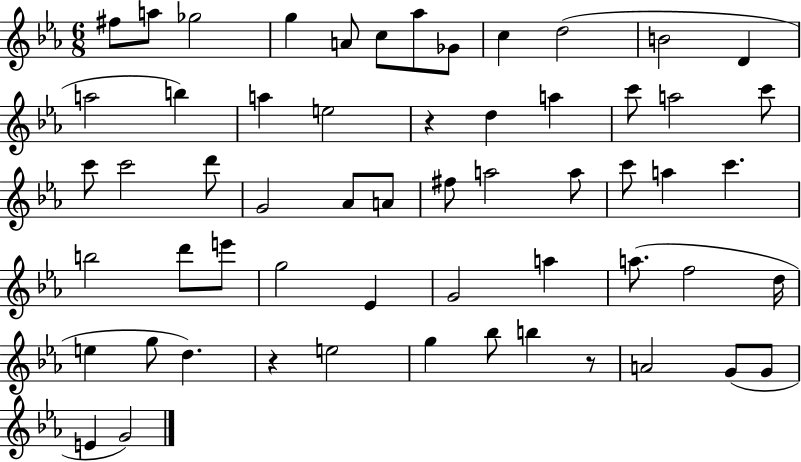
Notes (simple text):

F#5/e A5/e Gb5/h G5/q A4/e C5/e Ab5/e Gb4/e C5/q D5/h B4/h D4/q A5/h B5/q A5/q E5/h R/q D5/q A5/q C6/e A5/h C6/e C6/e C6/h D6/e G4/h Ab4/e A4/e F#5/e A5/h A5/e C6/e A5/q C6/q. B5/h D6/e E6/e G5/h Eb4/q G4/h A5/q A5/e. F5/h D5/s E5/q G5/e D5/q. R/q E5/h G5/q Bb5/e B5/q R/e A4/h G4/e G4/e E4/q G4/h